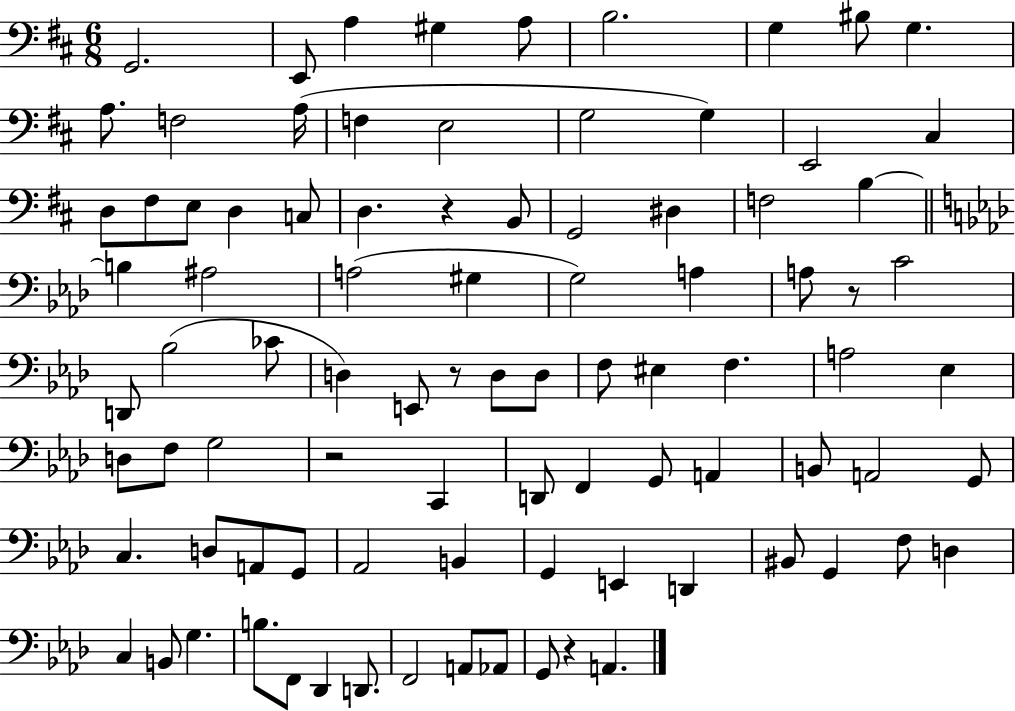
{
  \clef bass
  \numericTimeSignature
  \time 6/8
  \key d \major
  g,2. | e,8 a4 gis4 a8 | b2. | g4 bis8 g4. | \break a8. f2 a16( | f4 e2 | g2 g4) | e,2 cis4 | \break d8 fis8 e8 d4 c8 | d4. r4 b,8 | g,2 dis4 | f2 b4~ | \break \bar "||" \break \key aes \major b4 ais2 | a2( gis4 | g2) a4 | a8 r8 c'2 | \break d,8 bes2( ces'8 | d4) e,8 r8 d8 d8 | f8 eis4 f4. | a2 ees4 | \break d8 f8 g2 | r2 c,4 | d,8 f,4 g,8 a,4 | b,8 a,2 g,8 | \break c4. d8 a,8 g,8 | aes,2 b,4 | g,4 e,4 d,4 | bis,8 g,4 f8 d4 | \break c4 b,8 g4. | b8. f,8 des,4 d,8. | f,2 a,8 aes,8 | g,8 r4 a,4. | \break \bar "|."
}